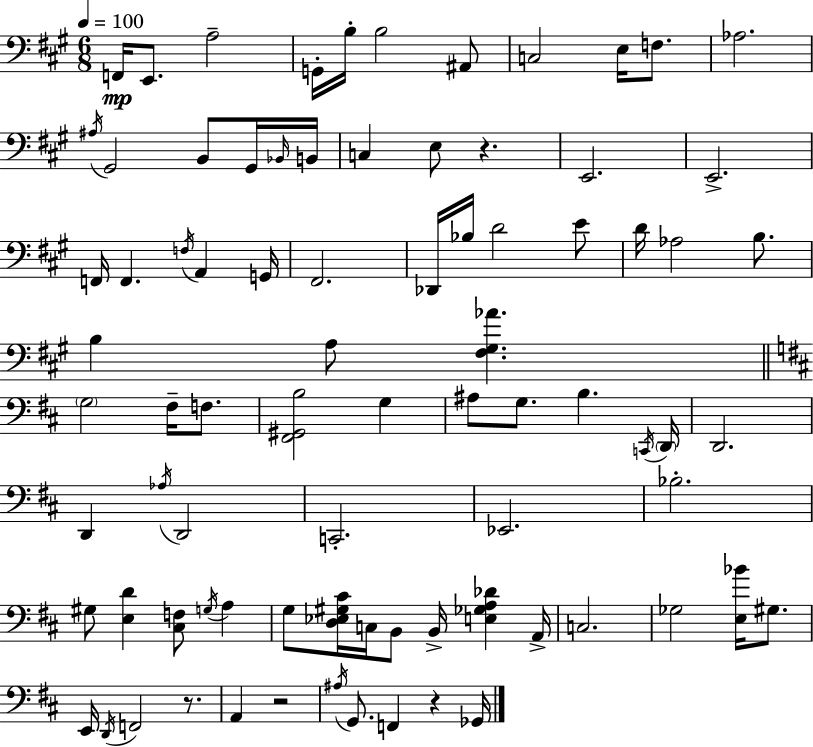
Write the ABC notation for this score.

X:1
T:
M:6/8
L:1/8
Q:1/4=100
K:A clef=bass
!mp!=F,,/2 E,,3/2 !tenuto!A,4 | .=G,,/2 .B,/2 B,4 ^A,, | =C,4 E,/2 =F,3/2 | _A,6 |
{/^A,/2} G,,4 B,, G,,/2 {_B,,/2} =B,,/2 | =C,2 E, z3 | E,,6 | !accent!E,,6 |
=F,,/2 =F,,3 {/=F,/2} A,,2 =G,,/2 | F,,6 | _D,,/2 _B,/2 =D4 E | D/2 _A,4 B,3/2 |
B,2 A, [F,G,_A]3 ||
K:Bm clef=bass
G,4 !tenuto!F,/2 =F,3/2 | [F,,^G,,B,]4 =G,2 | ^A, G,3/2 B,3 {/=C,,/2} D,,/2 | D,,6 |
D,,2 {/_A,/2} D,,4 | .=C,,6 | _E,,6 | ._B,6 |
^G, [E,D]2 [C,=F,] {/=G,/2} A,2 | G, [D,_E,^G,C]/2 =C,/2 B,, !accent!B,,/2 [=E,_G,A,_D]2 !accent!A,,/2 | =C,6 | _G,4 [E,_B]/2 ^G,3/2 |
E,,/2 {/D,,/2} =F,,4 z3/2 | A,,2 z4 | {/^A,/2} G,,3/2 =F,,2 z2 _G,,/2 |]